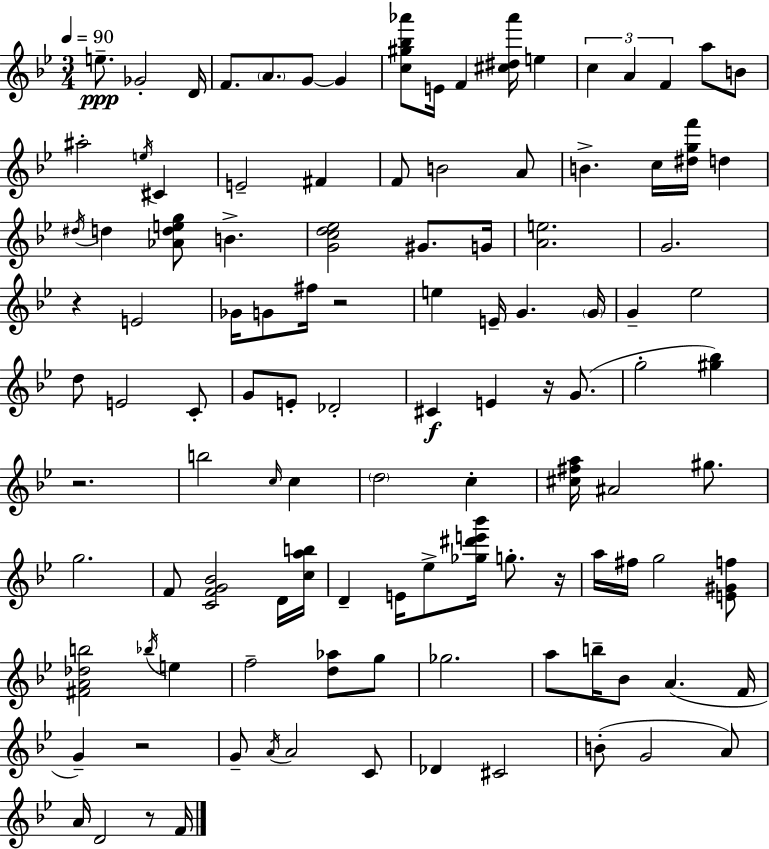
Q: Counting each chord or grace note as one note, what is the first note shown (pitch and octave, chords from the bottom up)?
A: E5